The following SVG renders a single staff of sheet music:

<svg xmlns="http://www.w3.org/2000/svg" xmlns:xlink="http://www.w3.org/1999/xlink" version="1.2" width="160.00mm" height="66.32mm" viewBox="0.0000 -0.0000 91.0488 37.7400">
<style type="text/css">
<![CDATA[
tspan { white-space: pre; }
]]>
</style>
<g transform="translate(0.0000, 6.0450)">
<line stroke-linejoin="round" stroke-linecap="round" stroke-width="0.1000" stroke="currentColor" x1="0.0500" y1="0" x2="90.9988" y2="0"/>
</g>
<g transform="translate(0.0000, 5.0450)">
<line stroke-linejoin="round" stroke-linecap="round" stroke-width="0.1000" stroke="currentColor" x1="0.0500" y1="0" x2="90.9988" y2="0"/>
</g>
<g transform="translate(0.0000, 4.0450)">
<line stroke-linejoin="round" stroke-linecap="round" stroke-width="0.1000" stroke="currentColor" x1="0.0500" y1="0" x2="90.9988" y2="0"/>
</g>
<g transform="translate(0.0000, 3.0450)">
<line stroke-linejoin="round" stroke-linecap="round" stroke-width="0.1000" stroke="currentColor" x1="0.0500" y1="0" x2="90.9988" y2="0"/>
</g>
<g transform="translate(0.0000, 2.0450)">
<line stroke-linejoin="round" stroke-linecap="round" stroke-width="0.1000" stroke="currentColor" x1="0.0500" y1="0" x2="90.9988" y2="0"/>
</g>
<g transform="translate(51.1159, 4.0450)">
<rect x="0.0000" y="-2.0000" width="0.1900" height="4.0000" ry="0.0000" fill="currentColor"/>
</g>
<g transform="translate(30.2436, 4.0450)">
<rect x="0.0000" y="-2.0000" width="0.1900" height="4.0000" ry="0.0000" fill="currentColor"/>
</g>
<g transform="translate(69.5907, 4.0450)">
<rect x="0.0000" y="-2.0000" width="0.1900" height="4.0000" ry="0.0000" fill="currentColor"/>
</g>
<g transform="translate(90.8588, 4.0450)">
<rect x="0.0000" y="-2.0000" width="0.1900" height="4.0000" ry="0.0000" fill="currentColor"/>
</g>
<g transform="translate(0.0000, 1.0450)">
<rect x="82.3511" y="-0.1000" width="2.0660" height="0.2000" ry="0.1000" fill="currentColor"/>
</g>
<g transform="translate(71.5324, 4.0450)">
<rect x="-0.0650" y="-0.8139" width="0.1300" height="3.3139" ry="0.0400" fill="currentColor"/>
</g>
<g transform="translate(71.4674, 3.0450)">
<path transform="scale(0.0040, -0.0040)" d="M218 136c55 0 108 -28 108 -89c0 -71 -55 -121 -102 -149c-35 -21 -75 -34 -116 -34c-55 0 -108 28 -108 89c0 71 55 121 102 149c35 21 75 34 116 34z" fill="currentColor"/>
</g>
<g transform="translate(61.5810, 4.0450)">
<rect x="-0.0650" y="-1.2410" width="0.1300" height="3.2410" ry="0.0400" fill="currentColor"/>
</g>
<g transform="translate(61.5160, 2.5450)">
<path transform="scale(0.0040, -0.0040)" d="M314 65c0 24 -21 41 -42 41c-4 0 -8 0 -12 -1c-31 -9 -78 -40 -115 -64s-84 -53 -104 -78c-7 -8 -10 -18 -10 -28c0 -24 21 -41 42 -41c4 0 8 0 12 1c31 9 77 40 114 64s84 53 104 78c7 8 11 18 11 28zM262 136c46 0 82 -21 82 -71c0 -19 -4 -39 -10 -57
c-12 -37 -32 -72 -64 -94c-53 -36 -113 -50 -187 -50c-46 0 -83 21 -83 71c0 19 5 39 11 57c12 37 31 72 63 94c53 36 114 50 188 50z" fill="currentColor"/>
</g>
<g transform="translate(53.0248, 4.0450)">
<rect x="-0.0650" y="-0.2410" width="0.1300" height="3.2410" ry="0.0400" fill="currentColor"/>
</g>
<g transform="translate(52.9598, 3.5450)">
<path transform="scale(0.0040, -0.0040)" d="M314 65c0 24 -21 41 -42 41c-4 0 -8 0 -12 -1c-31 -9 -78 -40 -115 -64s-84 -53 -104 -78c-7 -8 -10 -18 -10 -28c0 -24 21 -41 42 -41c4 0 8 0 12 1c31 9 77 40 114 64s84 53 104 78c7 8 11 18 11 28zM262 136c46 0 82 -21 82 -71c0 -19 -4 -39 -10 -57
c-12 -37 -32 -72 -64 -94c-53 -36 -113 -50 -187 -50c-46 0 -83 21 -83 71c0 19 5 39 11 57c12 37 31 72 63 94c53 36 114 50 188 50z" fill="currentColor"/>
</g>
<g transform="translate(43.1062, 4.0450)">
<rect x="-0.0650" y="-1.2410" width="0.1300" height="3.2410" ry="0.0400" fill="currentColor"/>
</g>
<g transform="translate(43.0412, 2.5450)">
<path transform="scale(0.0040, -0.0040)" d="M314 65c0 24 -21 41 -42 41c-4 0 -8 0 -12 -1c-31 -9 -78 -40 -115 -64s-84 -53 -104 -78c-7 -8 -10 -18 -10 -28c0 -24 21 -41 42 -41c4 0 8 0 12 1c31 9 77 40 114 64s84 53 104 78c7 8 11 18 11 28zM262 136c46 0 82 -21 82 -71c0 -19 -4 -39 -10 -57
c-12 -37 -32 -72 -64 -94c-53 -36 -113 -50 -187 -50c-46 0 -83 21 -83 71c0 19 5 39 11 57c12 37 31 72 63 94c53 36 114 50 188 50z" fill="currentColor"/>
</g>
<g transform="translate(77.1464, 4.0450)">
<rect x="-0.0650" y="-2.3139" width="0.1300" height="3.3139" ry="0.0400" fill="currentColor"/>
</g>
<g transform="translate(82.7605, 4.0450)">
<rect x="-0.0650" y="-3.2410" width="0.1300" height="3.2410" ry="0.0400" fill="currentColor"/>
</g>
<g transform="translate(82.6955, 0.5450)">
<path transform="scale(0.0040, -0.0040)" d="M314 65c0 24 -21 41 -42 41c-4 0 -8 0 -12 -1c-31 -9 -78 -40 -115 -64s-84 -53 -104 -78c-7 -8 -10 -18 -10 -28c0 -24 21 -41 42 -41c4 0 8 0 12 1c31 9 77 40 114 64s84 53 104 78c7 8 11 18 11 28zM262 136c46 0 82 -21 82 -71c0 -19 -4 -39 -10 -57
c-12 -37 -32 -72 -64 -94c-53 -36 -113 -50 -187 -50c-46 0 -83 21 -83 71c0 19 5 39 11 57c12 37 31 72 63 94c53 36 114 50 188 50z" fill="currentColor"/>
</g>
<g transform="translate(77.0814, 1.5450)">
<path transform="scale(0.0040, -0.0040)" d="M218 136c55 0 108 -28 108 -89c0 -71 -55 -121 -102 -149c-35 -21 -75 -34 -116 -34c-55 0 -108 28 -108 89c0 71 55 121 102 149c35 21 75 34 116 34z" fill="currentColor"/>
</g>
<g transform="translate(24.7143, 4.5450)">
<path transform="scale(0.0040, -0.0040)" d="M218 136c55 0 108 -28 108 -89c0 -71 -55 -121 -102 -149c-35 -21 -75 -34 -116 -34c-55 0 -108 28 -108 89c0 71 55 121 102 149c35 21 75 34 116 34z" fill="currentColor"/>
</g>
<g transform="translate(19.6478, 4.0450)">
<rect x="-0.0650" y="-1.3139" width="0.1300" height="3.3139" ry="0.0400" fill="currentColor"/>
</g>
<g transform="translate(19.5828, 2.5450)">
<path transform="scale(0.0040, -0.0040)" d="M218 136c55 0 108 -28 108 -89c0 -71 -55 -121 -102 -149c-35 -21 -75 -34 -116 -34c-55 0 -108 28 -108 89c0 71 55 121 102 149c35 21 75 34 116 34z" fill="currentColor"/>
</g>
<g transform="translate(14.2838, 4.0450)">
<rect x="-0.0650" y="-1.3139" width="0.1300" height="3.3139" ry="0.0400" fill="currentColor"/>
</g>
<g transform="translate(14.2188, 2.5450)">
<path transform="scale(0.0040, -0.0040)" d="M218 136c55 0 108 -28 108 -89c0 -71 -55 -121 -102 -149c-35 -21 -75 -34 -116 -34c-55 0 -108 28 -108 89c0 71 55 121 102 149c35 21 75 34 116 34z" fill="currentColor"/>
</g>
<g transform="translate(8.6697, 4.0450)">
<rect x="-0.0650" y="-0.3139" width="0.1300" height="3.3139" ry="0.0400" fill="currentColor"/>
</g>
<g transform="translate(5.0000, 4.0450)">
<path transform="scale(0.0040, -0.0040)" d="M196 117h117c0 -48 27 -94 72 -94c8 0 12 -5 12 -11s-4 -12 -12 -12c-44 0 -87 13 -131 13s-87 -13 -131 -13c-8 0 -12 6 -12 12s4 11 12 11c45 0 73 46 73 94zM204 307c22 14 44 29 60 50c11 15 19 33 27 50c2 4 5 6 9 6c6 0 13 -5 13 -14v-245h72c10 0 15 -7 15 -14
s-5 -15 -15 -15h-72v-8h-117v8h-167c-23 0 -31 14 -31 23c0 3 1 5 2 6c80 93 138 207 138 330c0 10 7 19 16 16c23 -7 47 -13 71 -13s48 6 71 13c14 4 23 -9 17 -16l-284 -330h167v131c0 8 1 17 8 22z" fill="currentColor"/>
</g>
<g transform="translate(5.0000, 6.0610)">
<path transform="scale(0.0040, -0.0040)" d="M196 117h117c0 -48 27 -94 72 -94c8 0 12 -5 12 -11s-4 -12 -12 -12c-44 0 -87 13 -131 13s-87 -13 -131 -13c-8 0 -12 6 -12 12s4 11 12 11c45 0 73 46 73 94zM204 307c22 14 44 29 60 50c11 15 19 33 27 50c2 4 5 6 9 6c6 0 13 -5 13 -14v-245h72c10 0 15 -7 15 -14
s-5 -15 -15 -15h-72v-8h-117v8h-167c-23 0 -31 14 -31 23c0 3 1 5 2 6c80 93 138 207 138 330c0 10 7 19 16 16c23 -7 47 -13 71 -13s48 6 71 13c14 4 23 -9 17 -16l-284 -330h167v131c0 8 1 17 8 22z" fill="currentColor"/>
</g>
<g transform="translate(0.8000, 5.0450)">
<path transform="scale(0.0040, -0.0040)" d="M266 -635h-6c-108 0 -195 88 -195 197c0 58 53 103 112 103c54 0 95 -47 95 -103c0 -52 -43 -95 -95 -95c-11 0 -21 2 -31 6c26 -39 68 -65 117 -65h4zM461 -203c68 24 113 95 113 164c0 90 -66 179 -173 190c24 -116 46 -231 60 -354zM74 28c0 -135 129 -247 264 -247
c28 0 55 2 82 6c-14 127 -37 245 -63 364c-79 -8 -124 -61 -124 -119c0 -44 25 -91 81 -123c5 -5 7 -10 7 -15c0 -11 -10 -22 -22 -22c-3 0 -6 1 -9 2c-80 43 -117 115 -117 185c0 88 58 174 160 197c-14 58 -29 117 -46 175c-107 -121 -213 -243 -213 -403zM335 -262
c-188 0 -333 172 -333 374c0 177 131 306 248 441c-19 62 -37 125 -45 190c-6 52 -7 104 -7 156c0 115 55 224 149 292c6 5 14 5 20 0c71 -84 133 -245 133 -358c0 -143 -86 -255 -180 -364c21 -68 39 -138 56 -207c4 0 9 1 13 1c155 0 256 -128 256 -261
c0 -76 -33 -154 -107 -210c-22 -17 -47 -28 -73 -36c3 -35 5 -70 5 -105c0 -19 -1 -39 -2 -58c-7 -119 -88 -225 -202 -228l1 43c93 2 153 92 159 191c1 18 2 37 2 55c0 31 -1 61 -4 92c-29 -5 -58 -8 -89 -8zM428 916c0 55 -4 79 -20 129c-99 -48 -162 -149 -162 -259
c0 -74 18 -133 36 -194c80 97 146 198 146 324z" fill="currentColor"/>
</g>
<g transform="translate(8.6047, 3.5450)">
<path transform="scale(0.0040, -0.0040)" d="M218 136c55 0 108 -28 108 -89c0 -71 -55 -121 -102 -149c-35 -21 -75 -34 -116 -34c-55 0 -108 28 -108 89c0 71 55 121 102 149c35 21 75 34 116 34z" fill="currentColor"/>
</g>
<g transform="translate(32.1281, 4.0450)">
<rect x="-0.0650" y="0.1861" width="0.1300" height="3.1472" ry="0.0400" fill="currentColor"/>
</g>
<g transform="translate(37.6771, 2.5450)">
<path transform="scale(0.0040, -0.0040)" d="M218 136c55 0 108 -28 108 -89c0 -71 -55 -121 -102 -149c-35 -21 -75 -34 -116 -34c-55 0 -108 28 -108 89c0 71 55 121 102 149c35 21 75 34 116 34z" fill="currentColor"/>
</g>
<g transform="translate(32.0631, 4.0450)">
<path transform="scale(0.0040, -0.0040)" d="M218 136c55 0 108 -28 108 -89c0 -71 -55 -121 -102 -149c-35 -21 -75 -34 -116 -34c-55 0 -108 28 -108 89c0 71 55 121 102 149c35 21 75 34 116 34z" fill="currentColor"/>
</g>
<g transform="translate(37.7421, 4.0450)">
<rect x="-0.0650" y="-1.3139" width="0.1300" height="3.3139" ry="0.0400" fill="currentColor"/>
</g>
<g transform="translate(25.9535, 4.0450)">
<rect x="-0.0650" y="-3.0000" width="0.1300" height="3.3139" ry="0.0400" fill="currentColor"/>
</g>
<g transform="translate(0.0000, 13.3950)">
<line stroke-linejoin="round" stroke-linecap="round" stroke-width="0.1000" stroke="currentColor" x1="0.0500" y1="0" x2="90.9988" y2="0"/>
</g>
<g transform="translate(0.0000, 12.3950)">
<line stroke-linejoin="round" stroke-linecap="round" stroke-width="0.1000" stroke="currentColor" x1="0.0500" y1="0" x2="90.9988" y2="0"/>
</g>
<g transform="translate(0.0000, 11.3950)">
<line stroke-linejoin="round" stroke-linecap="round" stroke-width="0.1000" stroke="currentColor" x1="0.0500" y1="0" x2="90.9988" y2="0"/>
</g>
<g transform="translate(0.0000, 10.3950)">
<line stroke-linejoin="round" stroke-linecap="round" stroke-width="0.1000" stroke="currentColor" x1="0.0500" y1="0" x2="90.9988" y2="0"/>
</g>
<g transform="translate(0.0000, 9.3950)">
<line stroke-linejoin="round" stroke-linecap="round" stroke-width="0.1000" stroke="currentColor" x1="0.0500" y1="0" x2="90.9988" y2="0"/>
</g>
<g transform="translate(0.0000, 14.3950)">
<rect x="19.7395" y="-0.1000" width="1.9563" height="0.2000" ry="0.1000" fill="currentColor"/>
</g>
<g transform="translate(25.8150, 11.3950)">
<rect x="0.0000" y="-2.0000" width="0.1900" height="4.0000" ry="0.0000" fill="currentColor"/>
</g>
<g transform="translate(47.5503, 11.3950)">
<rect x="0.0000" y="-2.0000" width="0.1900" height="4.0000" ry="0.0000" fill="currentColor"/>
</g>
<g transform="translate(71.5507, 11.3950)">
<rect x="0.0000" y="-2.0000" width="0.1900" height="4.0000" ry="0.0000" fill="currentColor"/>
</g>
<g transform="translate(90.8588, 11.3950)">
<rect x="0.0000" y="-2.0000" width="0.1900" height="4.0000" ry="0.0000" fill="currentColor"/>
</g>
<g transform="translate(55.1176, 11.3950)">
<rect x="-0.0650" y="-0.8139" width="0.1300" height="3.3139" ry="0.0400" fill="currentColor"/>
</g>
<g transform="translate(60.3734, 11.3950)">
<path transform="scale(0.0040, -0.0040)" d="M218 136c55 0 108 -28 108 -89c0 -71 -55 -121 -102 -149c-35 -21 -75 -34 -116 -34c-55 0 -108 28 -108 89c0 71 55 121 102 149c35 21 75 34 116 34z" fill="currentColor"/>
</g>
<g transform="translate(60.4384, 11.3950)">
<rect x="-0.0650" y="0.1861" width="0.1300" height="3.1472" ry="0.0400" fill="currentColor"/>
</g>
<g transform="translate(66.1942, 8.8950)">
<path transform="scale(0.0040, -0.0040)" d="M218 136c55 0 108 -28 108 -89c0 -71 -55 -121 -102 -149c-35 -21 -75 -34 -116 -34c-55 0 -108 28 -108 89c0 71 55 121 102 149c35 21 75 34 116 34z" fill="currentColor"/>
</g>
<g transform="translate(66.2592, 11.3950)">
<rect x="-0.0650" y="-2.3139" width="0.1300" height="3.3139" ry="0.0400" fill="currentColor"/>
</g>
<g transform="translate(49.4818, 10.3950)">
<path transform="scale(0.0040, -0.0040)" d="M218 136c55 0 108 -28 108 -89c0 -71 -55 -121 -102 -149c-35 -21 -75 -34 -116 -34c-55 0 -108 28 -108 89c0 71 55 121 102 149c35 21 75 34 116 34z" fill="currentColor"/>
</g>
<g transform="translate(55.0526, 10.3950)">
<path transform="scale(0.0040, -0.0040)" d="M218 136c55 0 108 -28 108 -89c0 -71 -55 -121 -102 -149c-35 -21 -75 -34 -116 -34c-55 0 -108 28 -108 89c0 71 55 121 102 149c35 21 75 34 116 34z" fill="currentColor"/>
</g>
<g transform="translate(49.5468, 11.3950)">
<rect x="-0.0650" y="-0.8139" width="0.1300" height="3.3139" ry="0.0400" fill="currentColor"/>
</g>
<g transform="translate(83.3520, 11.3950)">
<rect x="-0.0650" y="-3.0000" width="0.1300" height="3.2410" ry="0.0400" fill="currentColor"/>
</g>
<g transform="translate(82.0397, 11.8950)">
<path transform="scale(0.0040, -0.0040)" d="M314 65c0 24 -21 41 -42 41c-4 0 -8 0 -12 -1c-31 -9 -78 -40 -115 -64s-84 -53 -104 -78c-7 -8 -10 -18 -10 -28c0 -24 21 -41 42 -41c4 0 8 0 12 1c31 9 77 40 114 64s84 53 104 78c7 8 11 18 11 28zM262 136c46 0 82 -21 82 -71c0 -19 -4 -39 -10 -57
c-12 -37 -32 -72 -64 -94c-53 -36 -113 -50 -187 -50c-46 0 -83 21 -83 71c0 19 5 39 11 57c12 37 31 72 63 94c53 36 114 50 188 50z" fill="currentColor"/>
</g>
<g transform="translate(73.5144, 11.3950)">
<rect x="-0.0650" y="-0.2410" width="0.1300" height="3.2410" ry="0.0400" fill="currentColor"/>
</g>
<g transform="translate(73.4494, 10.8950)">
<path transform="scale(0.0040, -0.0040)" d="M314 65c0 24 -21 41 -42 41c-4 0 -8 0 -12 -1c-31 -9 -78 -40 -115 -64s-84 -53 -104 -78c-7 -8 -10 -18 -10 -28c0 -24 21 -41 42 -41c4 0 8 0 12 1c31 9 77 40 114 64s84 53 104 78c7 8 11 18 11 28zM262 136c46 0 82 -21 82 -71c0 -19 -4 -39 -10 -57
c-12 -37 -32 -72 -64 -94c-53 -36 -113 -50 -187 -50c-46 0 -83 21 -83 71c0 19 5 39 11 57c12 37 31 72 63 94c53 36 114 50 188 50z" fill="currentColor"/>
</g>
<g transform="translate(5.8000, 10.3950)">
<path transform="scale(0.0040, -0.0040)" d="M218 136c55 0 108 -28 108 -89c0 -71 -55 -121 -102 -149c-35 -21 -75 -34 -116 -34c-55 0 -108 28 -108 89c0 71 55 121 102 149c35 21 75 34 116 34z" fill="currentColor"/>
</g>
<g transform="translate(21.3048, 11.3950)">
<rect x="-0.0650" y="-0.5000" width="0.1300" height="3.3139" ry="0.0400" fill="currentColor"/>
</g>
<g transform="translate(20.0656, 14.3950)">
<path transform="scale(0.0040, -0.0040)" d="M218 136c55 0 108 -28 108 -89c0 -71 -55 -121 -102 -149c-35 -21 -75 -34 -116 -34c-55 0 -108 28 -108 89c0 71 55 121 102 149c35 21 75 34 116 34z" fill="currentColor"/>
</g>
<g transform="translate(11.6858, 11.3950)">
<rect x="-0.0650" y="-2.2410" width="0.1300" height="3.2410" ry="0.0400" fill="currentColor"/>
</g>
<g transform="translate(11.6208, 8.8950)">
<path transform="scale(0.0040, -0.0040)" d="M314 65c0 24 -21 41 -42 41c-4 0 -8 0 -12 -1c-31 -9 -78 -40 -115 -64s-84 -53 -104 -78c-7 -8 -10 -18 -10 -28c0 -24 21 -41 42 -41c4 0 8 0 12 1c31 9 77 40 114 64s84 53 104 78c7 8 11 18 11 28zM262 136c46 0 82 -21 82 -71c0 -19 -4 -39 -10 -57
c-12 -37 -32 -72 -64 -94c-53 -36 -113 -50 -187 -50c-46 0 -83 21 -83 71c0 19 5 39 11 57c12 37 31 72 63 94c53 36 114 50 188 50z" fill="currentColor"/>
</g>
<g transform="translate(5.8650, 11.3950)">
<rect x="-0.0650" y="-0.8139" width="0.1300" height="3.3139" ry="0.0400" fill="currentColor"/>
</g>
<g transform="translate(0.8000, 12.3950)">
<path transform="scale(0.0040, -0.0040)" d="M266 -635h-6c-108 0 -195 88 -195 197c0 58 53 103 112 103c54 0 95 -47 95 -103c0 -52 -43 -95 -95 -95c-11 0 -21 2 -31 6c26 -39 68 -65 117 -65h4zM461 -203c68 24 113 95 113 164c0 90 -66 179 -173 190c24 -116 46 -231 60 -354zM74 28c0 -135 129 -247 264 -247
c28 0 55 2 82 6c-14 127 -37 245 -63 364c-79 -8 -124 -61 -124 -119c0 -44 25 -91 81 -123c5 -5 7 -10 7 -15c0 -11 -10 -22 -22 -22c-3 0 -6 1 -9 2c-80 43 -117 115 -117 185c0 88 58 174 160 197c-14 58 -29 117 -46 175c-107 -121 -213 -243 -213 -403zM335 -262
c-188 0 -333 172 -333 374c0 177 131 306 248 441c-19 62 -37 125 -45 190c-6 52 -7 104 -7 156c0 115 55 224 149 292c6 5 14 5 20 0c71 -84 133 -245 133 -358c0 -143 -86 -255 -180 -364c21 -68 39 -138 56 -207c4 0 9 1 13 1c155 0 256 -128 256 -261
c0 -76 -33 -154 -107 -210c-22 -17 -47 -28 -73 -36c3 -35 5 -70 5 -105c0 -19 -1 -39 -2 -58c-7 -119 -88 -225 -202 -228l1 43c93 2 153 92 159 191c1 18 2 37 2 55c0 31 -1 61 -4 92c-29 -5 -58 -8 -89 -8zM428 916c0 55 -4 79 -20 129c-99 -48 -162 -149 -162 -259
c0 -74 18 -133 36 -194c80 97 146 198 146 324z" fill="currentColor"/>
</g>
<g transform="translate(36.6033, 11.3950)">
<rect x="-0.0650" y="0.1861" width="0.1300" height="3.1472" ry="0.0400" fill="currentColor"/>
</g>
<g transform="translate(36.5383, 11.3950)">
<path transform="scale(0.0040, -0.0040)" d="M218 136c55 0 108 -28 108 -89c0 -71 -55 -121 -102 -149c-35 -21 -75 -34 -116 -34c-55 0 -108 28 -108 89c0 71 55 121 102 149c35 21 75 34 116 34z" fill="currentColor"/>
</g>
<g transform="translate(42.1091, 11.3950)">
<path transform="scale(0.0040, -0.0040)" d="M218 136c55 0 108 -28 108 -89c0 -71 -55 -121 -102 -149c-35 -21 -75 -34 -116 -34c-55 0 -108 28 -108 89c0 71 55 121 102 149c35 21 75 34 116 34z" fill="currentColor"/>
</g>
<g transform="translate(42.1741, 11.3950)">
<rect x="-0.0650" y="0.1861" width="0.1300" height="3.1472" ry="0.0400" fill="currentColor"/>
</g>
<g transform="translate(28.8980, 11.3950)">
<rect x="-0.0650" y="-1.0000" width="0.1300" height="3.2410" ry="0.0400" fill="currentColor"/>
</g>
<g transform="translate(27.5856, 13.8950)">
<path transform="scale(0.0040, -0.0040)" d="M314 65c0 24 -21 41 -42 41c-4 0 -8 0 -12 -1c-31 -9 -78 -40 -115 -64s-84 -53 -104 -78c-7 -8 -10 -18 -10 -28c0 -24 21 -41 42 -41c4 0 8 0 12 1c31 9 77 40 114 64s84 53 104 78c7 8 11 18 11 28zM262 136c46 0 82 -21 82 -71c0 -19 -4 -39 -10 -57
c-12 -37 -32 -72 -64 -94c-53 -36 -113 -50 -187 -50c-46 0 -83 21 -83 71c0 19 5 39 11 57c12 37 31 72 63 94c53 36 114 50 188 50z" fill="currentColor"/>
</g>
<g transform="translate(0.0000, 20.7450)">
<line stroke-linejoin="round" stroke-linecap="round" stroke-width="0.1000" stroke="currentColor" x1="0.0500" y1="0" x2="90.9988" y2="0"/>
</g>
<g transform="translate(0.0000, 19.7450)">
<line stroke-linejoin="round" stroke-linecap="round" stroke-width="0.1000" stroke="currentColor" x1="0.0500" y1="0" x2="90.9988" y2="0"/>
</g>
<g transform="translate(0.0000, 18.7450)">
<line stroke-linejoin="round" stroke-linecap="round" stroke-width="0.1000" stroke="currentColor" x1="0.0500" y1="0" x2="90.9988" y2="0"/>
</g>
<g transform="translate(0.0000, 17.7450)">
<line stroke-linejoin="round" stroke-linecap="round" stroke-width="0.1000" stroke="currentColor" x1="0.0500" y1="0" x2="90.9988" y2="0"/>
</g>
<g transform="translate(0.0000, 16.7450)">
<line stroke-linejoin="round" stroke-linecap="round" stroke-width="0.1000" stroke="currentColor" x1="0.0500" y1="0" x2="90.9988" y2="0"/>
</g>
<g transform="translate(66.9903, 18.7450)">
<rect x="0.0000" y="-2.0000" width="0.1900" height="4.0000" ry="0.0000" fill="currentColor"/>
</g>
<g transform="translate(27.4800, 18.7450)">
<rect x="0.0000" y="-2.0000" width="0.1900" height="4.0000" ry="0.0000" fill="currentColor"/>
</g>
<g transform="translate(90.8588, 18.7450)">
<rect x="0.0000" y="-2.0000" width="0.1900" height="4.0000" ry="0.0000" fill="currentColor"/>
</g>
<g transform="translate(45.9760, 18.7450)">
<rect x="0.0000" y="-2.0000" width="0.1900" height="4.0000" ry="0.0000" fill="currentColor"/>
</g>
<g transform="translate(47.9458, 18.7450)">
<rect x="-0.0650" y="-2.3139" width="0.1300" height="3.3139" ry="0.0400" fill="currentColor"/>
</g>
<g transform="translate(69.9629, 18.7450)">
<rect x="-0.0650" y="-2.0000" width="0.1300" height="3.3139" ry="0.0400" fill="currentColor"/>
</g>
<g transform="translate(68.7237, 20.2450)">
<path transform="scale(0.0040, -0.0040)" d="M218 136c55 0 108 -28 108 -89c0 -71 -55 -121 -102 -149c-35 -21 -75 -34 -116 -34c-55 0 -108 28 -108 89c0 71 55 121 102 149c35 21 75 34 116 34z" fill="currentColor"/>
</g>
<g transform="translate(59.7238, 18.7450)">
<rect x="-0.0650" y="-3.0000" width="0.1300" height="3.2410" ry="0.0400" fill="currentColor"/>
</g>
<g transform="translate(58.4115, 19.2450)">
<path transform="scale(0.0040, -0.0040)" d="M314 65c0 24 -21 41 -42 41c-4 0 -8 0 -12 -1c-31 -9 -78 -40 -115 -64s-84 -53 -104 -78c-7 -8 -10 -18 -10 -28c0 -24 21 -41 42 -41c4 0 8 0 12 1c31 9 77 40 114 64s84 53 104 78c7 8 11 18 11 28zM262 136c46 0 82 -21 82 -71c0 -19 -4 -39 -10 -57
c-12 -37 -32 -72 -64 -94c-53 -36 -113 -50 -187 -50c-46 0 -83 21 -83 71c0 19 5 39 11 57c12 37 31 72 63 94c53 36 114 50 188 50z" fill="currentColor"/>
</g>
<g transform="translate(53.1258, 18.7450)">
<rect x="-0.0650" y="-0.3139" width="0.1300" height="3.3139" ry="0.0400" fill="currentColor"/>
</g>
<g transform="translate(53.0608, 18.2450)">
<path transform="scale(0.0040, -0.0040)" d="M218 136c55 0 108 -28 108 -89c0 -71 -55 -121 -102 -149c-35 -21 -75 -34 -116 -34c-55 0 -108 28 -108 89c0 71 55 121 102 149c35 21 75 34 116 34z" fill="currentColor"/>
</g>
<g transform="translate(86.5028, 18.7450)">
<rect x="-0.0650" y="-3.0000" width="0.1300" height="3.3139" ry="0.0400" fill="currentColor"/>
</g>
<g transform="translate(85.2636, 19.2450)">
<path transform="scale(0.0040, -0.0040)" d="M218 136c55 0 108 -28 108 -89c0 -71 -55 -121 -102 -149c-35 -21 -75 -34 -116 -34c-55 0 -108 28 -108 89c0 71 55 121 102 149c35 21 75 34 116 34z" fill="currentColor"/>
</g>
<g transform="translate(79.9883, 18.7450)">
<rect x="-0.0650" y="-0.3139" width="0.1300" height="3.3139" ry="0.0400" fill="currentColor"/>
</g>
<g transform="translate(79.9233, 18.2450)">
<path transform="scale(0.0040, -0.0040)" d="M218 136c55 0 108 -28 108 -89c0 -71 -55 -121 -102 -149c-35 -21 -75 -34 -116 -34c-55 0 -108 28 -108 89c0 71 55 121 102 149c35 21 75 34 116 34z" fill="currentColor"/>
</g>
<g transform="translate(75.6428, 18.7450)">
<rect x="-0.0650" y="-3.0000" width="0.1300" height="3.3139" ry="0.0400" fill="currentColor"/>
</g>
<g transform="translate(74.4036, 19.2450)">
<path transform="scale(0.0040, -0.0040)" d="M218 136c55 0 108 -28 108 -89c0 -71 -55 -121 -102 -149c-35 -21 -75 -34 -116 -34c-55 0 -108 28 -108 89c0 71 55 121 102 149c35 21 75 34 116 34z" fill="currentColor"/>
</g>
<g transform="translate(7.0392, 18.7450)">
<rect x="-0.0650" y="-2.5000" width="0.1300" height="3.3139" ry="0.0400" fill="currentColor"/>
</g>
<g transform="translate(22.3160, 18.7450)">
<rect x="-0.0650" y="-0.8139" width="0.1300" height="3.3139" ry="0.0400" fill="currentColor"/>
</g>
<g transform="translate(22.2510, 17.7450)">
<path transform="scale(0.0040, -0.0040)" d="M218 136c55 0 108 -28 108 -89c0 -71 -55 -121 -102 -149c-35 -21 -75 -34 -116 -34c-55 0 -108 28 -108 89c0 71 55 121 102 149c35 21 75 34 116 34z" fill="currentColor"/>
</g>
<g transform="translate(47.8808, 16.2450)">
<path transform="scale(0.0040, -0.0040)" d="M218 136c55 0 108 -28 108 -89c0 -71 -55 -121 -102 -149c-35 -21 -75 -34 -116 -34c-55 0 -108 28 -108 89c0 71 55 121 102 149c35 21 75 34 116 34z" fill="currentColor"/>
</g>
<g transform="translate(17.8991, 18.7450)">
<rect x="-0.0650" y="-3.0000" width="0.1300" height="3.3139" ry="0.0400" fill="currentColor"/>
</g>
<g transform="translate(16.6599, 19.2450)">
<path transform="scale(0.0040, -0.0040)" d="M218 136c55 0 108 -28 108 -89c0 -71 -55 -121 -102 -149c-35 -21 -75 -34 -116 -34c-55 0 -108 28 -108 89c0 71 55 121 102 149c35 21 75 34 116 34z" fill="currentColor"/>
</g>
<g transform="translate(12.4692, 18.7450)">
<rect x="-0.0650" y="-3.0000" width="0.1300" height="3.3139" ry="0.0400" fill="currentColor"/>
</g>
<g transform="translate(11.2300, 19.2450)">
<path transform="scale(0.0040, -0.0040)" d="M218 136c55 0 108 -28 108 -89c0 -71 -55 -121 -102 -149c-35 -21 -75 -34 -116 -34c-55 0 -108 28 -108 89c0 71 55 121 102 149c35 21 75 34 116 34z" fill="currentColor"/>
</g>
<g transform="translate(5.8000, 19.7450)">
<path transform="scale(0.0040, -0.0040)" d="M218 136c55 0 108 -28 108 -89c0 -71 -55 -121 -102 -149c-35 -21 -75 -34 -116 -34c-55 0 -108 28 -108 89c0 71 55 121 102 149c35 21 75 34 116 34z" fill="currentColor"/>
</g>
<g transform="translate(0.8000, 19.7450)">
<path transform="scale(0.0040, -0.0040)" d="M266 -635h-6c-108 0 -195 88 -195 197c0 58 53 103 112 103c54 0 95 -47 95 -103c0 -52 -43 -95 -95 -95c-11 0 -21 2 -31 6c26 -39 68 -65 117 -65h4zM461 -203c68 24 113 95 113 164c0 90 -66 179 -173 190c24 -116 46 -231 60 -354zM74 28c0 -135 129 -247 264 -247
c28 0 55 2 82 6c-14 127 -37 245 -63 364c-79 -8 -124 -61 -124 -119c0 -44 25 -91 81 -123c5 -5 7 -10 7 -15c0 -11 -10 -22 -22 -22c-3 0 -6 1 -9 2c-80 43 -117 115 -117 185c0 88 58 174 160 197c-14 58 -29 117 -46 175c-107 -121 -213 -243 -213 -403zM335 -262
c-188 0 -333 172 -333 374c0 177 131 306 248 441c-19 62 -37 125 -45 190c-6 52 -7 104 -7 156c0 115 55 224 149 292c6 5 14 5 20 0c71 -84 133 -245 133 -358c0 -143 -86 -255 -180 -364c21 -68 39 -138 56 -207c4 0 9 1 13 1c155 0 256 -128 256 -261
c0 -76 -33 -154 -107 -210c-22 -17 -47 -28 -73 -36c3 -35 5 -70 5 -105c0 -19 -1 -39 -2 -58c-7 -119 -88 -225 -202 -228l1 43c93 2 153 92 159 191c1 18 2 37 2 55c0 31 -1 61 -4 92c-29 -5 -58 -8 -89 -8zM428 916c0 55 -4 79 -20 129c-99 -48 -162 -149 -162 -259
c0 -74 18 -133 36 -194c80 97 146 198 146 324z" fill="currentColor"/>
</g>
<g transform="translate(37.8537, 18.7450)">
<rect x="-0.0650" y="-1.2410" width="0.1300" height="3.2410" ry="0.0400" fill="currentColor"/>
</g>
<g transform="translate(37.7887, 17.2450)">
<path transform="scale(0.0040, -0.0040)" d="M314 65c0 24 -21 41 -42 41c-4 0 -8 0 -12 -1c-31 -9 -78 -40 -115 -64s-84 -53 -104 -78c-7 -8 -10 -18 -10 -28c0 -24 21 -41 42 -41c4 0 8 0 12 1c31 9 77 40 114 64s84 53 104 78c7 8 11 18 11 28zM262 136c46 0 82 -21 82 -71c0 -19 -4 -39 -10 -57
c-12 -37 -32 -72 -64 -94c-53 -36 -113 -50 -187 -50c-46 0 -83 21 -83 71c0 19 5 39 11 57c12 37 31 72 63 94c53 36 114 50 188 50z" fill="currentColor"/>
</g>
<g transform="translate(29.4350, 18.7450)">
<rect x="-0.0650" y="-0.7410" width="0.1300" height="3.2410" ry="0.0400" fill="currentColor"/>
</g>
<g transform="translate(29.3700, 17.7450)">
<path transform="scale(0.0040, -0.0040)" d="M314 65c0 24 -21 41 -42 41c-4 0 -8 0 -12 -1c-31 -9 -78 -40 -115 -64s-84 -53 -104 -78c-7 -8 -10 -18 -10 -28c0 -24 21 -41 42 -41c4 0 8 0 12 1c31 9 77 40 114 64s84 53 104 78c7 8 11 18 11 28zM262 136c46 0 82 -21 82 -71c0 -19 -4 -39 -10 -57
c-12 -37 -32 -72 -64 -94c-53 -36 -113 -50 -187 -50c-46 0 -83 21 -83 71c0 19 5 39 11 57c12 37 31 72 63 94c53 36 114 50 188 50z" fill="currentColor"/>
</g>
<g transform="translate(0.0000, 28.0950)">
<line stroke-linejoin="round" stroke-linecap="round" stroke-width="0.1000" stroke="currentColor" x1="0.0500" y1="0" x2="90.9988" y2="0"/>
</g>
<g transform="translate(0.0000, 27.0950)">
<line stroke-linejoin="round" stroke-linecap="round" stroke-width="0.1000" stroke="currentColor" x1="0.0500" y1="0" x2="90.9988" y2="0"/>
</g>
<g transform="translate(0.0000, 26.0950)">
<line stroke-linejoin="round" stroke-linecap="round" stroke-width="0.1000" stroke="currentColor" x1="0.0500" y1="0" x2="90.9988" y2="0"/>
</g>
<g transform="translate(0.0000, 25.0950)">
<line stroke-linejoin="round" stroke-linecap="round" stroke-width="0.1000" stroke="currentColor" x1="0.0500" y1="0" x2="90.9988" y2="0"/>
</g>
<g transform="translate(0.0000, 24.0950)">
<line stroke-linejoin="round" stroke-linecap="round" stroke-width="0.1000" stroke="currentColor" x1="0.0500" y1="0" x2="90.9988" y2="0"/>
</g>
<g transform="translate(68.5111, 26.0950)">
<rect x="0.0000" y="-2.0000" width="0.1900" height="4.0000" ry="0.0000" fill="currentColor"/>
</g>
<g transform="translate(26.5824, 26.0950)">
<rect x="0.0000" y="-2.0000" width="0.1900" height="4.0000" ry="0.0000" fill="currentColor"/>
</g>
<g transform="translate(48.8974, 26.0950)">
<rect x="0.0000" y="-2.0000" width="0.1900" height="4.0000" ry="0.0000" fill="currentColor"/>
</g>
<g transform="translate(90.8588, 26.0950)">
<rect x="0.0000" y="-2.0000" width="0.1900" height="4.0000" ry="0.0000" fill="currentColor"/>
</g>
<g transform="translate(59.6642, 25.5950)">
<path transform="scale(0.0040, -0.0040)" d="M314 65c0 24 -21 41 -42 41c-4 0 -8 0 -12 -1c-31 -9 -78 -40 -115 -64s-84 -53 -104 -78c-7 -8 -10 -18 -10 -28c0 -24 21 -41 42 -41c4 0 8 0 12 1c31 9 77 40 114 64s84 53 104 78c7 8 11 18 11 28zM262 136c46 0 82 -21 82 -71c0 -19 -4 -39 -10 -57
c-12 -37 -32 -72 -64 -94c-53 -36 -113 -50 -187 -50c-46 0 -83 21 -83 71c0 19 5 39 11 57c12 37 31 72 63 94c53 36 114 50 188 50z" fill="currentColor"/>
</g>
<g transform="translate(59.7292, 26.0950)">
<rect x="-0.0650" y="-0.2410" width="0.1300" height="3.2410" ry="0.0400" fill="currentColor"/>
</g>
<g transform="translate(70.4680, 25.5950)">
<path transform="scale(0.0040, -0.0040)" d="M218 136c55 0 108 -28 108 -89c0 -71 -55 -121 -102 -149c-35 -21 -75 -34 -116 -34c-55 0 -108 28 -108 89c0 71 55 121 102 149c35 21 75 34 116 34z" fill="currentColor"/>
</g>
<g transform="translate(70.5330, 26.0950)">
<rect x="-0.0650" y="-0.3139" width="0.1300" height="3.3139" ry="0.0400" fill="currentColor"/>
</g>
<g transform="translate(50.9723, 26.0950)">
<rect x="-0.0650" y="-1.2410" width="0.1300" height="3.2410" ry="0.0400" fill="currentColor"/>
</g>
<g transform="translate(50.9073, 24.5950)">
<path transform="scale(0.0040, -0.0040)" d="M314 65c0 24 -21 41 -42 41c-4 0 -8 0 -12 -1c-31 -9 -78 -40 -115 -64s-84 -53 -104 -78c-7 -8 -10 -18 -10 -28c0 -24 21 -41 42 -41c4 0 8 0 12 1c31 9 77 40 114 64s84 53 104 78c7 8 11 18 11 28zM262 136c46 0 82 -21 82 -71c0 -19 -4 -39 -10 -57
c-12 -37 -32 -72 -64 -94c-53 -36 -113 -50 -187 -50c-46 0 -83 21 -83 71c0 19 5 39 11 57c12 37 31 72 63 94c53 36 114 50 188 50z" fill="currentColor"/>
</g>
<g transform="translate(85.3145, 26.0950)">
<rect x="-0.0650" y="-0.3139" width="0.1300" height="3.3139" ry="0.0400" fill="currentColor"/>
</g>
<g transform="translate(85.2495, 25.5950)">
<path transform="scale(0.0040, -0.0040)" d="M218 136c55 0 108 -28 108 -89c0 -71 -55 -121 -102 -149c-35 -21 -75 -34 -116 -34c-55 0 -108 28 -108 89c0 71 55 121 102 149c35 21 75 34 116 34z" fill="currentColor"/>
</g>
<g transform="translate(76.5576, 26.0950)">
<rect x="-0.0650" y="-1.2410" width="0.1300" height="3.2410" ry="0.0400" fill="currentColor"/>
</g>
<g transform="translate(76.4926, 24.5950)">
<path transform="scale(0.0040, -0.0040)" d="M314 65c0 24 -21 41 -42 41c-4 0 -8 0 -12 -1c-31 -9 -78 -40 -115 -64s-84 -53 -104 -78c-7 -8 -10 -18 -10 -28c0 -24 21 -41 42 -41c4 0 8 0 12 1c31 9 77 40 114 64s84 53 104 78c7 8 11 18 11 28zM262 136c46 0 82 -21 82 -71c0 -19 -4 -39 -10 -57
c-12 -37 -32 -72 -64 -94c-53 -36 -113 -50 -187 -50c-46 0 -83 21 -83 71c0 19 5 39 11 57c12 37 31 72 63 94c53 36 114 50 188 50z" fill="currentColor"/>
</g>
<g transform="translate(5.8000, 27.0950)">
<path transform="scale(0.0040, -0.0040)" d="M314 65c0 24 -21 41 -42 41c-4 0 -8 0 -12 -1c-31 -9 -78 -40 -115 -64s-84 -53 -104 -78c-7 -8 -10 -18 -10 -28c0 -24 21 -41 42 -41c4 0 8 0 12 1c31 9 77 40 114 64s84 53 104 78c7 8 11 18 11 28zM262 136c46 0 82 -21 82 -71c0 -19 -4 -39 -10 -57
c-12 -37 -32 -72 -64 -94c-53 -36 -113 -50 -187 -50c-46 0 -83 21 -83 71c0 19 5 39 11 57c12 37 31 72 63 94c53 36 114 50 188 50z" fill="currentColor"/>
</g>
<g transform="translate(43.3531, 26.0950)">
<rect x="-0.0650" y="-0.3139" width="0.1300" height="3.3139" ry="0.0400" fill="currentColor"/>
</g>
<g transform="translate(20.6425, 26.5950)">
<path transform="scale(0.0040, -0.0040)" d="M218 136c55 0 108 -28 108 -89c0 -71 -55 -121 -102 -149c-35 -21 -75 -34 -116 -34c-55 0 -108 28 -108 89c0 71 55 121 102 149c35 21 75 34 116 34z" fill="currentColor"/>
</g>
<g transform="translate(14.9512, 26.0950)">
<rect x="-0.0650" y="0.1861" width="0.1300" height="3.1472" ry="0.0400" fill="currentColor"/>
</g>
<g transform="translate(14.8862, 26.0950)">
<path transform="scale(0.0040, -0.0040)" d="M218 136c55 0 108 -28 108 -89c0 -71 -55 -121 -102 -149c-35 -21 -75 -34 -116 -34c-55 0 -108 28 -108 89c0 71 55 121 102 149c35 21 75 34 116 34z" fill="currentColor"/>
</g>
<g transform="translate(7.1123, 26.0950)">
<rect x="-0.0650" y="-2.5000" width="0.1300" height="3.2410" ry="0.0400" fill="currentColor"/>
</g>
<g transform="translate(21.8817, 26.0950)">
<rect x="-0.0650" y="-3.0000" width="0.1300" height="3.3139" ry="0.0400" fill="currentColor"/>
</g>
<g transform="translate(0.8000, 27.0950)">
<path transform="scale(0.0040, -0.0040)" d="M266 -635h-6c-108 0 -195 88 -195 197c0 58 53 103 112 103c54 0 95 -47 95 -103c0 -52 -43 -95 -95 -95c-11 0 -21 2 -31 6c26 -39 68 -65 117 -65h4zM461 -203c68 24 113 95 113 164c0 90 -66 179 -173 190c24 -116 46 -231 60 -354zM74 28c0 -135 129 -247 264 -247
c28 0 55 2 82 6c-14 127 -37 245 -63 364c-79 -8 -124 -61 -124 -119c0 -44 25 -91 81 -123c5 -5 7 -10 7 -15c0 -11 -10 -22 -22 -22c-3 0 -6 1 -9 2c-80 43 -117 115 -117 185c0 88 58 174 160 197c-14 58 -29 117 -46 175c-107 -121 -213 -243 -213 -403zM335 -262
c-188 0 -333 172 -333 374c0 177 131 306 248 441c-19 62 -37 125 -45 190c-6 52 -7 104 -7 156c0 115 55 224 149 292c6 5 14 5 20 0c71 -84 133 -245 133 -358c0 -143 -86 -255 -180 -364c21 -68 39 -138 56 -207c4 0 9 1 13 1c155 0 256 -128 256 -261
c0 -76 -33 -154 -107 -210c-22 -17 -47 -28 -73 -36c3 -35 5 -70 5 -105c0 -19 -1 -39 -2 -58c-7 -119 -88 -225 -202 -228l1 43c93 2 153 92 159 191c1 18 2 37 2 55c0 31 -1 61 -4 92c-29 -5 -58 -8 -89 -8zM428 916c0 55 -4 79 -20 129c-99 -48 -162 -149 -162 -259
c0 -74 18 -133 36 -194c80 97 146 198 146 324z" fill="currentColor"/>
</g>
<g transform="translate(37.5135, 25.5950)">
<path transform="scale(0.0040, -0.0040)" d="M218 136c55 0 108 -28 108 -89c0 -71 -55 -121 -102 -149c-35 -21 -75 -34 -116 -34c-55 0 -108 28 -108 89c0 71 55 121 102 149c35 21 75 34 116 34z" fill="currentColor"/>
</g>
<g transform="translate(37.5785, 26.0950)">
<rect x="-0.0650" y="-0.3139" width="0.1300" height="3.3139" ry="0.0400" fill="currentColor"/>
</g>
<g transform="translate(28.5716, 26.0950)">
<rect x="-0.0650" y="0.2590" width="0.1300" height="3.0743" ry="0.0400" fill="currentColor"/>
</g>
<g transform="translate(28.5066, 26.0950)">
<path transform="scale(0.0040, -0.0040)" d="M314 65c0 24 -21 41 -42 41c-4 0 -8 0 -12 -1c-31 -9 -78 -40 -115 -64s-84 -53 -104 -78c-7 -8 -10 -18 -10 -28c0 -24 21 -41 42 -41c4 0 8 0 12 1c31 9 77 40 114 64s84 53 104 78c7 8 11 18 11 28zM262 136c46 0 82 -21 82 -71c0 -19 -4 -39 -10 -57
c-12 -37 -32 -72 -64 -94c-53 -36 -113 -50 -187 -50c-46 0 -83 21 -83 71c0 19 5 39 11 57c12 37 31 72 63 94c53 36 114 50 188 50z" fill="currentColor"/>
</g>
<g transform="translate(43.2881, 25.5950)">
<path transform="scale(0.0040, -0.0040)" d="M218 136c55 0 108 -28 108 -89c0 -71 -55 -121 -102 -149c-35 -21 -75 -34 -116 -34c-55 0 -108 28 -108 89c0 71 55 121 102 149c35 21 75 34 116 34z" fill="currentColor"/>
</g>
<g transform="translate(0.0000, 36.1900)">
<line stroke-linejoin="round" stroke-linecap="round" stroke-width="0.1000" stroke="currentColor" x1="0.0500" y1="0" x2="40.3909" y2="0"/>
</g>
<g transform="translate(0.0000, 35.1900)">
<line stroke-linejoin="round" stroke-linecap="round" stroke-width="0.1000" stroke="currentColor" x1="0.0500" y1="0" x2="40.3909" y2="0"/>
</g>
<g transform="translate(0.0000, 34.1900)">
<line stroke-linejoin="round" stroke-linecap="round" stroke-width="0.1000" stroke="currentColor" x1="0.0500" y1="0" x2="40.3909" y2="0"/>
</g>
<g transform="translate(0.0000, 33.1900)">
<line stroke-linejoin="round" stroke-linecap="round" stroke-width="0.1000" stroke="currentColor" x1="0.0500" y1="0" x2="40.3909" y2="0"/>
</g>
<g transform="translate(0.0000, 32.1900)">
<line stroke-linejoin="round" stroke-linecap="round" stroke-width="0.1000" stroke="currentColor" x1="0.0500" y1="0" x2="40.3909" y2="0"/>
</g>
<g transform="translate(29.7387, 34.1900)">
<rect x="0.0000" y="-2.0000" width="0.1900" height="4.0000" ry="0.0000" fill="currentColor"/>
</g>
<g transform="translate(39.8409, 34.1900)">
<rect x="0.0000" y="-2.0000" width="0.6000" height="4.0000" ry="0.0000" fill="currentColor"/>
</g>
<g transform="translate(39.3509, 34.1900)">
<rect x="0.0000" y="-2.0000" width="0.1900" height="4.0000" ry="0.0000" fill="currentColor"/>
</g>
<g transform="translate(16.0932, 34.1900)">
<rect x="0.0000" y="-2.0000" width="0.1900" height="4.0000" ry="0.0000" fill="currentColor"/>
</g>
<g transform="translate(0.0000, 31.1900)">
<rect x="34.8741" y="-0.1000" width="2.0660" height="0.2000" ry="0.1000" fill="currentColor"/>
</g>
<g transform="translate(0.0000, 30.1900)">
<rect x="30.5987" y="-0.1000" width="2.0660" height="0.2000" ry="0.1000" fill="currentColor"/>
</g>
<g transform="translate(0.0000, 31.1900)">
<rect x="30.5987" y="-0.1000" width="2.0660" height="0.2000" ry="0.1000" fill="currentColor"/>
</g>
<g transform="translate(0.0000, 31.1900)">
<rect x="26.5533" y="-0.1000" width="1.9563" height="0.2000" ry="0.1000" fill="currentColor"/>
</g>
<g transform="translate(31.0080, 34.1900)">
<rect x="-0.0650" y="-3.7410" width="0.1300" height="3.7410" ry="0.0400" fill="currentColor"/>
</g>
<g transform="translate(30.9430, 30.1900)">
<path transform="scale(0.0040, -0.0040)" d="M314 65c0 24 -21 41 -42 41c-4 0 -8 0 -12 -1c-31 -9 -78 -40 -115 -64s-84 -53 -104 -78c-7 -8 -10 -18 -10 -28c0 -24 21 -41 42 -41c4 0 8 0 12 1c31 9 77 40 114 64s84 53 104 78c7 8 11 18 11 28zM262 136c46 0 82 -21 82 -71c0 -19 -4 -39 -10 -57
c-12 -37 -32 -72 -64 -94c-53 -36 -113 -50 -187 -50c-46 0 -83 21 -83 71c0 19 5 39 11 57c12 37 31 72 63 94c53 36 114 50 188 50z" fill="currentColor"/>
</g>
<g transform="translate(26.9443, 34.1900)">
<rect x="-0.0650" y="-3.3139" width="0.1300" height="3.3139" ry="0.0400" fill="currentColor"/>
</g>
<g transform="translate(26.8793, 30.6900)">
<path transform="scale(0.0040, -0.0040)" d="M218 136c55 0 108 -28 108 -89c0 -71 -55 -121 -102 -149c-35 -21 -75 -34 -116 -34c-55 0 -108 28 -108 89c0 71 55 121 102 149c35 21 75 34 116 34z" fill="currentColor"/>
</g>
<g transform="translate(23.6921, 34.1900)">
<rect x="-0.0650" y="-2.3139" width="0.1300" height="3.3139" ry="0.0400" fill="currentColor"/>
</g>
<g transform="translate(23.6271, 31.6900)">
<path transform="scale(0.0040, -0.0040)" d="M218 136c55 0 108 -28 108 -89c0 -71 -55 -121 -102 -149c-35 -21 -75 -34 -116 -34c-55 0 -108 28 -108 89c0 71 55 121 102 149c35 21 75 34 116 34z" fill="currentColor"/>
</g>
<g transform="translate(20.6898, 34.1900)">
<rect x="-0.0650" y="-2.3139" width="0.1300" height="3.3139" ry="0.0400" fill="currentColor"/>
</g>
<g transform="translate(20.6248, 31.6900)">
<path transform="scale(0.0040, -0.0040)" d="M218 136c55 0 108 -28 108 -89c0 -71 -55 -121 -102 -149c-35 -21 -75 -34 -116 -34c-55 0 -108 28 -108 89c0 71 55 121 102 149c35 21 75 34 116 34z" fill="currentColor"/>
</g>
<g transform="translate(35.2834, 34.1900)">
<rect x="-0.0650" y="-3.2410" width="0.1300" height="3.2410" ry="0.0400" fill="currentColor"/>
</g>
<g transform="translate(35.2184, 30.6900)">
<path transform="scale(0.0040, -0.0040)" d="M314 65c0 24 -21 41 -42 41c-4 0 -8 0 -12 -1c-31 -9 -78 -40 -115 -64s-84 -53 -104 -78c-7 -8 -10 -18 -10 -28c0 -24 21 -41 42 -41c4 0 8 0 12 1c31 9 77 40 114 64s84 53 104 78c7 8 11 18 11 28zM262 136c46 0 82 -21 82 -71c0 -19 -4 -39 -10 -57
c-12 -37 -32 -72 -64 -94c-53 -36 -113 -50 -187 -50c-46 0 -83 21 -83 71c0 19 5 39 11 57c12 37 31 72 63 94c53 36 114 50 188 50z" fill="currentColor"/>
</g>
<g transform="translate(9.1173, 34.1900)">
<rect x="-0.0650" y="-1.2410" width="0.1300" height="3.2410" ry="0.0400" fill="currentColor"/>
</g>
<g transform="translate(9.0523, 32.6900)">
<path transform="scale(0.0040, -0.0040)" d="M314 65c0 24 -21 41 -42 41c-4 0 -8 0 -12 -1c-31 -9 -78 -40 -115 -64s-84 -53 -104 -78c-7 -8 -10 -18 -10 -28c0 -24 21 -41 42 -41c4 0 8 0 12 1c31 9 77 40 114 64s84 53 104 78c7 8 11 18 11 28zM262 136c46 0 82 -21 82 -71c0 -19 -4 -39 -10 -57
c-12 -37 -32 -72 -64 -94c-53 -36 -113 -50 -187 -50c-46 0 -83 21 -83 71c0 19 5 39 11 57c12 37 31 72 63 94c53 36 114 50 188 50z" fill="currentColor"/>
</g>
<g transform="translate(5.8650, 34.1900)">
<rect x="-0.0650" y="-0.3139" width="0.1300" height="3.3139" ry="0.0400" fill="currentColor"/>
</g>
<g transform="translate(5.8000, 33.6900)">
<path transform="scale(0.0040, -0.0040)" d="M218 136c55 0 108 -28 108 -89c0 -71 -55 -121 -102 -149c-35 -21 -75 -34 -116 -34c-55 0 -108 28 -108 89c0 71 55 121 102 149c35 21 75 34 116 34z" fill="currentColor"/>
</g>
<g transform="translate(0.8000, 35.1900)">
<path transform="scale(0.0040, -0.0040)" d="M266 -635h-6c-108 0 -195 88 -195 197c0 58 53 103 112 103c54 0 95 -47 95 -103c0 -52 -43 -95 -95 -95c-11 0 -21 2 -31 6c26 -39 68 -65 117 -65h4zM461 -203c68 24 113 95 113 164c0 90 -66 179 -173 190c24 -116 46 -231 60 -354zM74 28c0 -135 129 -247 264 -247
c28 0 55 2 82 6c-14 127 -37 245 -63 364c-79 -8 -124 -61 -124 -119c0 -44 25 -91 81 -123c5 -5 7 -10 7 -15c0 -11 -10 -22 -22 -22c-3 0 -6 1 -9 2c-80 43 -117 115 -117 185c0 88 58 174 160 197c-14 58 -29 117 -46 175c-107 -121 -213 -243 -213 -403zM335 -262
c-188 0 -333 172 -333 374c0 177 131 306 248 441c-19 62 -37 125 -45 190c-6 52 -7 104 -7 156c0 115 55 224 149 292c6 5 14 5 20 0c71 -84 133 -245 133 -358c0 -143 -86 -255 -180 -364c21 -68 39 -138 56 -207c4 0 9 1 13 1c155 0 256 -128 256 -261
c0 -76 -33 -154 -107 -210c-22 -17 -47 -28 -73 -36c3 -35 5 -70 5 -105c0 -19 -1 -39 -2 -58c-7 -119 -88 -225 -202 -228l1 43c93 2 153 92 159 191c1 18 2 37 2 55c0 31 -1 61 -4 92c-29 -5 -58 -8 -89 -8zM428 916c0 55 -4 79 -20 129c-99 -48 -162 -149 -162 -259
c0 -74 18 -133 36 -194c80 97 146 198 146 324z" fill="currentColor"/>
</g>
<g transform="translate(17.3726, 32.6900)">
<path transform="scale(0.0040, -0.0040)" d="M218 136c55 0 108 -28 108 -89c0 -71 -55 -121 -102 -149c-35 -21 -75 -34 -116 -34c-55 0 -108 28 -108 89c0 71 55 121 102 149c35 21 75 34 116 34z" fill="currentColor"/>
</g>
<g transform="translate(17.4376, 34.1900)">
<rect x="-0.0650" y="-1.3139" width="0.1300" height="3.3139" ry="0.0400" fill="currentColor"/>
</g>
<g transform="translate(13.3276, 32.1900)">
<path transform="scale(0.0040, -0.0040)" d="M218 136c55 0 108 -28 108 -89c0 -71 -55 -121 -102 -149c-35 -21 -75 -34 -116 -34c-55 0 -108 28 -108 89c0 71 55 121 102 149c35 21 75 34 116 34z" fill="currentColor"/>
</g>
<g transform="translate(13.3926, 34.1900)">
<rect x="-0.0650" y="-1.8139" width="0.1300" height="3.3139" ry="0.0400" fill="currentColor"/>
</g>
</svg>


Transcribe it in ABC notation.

X:1
T:
M:4/4
L:1/8
K:C
c2 e2 e2 A2 | B2 e2 e4 | c4 e4 | d2 g2 b4 |
d2 g4 C2 | D4 B2 B2 | d2 d2 B2 g2 | c4 A4 |
G2 A2 A2 d2 | d4 e4 | g2 c2 A4 | F2 A2 c2 A2 |
G4 B2 A2 | B4 c2 c2 | e4 c4 | c2 e4 c2 |
c2 e4 f2 | e2 g2 g2 b2 | c'4 b4 |]